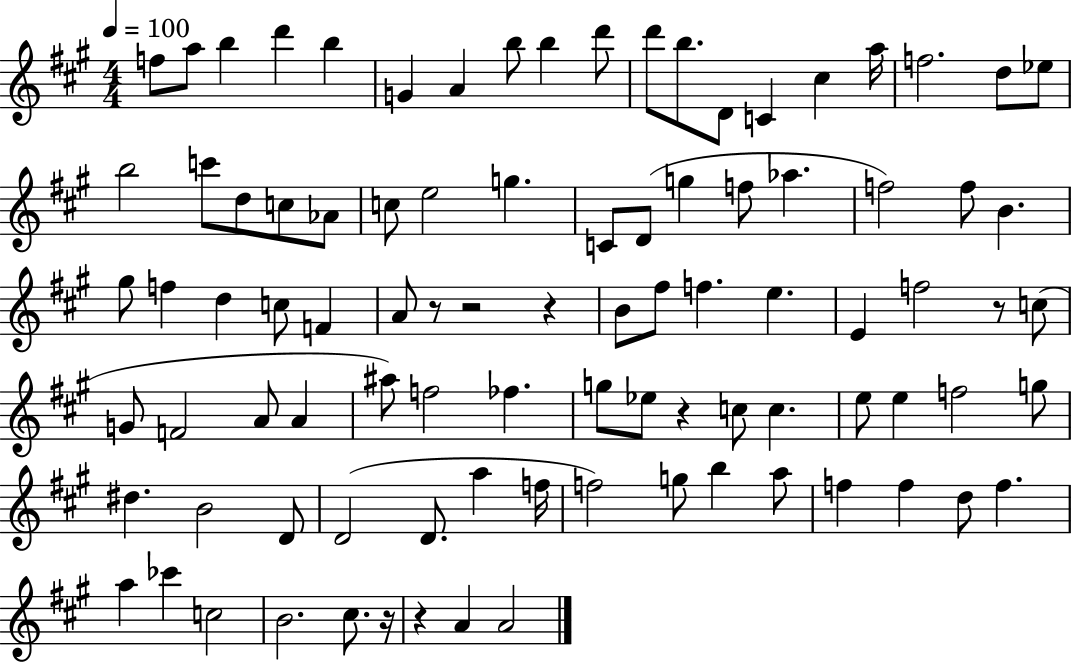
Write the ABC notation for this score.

X:1
T:
M:4/4
L:1/8
Q:1/4=100
K:A
=f a b2 d'2 b2 | =G2 A2 b b2 d' | d' b3/2 D =C2 ^c2 a/2 | =f6 d _e |
b4 =c' d =c _A | =c e4 =g3 | =C (D =g2 =f _a3 | =f4) =f B3 |
g =f2 d2 =c =F2 | A z z4 z2 | B f =f3 e3 | E2 =f4 z (=c |
=G =F4 A A2 | ^a) =f4 _f3 | =g _e z2 =c =c3 | e e2 =f4 =g |
^d3 B4 =D | (D4 D3/2 a2 =f/2 | =f4) =g b2 a | =f2 =f2 d =f3 |
a2 _c'2 =c4 | B6 c3/2 z/2 | z2 A2 A4 |]